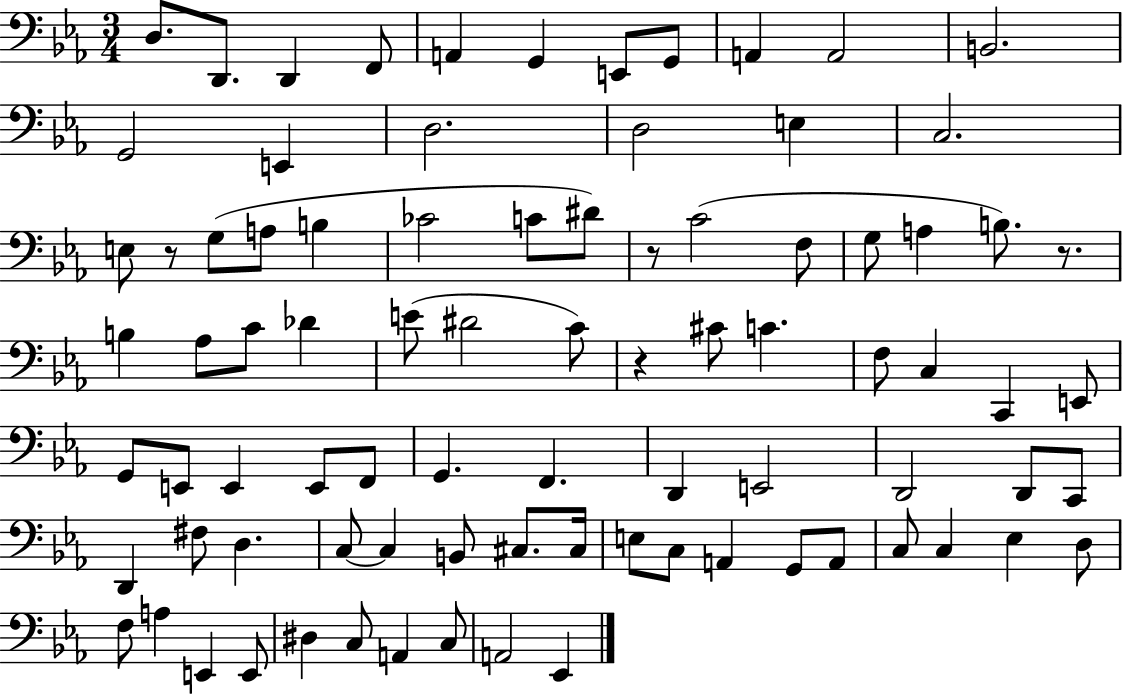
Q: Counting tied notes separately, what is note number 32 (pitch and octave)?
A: C4